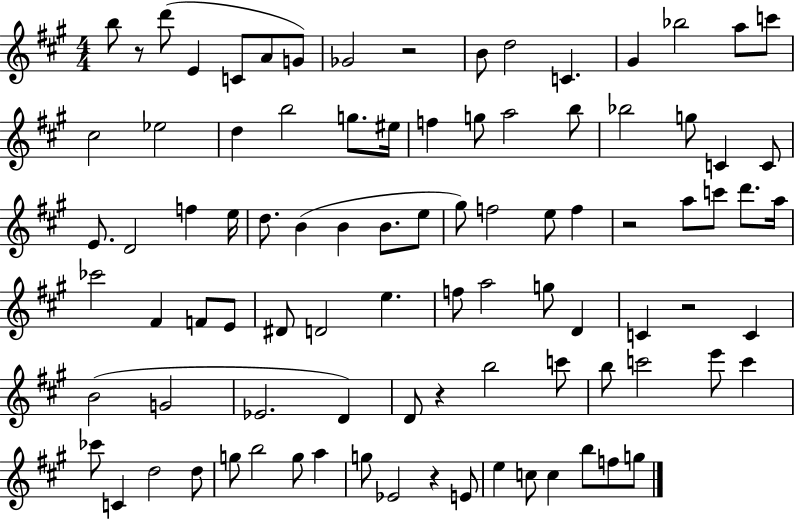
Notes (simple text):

B5/e R/e D6/e E4/q C4/e A4/e G4/e Gb4/h R/h B4/e D5/h C4/q. G#4/q Bb5/h A5/e C6/e C#5/h Eb5/h D5/q B5/h G5/e. E#5/s F5/q G5/e A5/h B5/e Bb5/h G5/e C4/q C4/e E4/e. D4/h F5/q E5/s D5/e. B4/q B4/q B4/e. E5/e G#5/e F5/h E5/e F5/q R/h A5/e C6/e D6/e. A5/s Cb6/h F#4/q F4/e E4/e D#4/e D4/h E5/q. F5/e A5/h G5/e D4/q C4/q R/h C4/q B4/h G4/h Eb4/h. D4/q D4/e R/q B5/h C6/e B5/e C6/h E6/e C6/q Cb6/e C4/q D5/h D5/e G5/e B5/h G5/e A5/q G5/e Eb4/h R/q E4/e E5/q C5/e C5/q B5/e F5/e G5/e